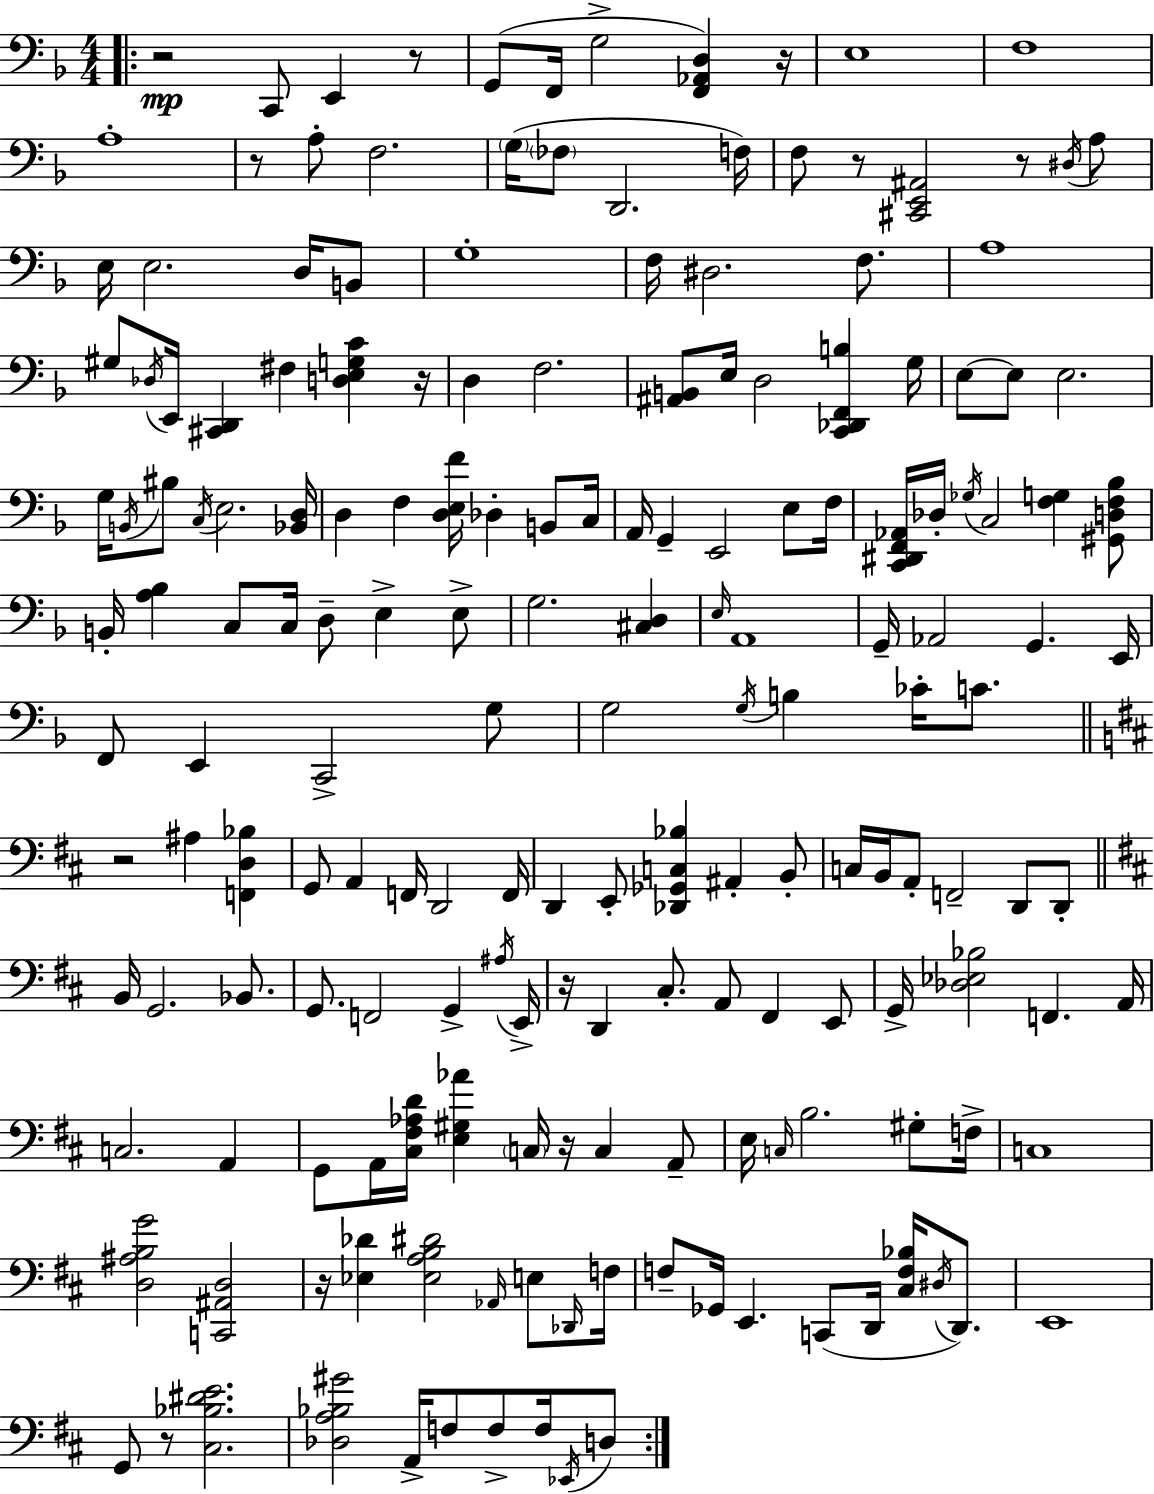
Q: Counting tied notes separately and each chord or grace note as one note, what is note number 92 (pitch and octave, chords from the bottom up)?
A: A#3